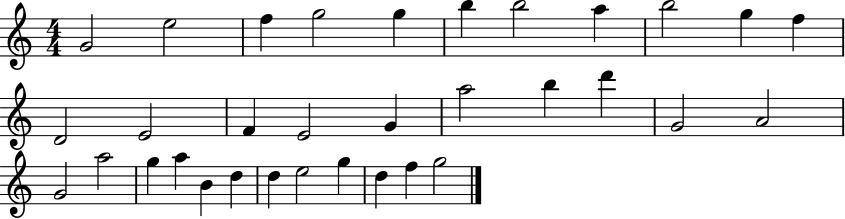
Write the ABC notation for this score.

X:1
T:
M:4/4
L:1/8
K:C
G4 e4 | f2 g4 g2 | b2 b4 a2 | b4 g2 f2 |
D4 E4 | F2 E4 G2 | a4 b2 d'2 | G4 A4 |
G4 a4 | g2 a2 B2 d2 | d2 e4 g2 | d2 f2 g4 |]